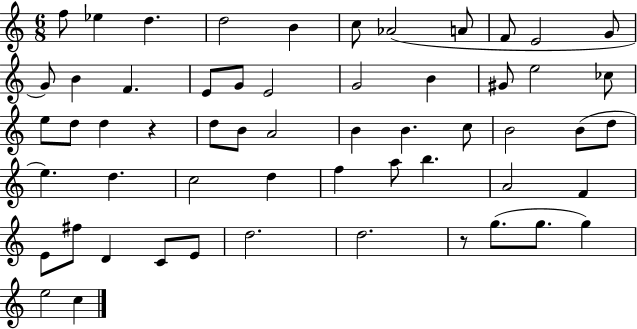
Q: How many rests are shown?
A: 2